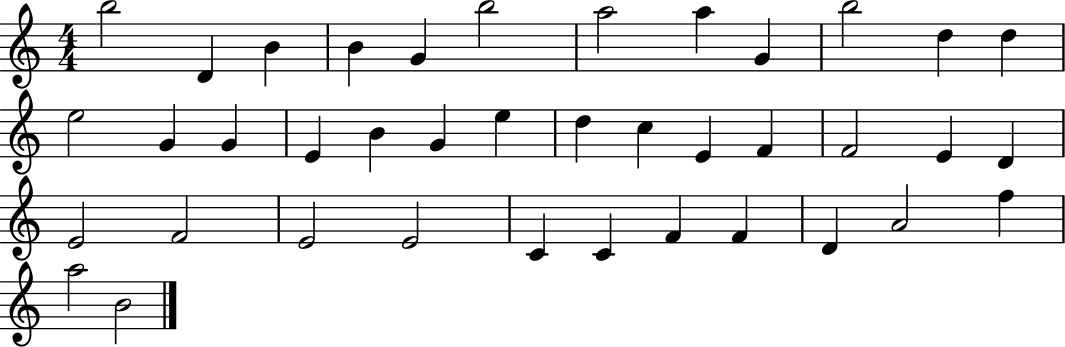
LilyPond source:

{
  \clef treble
  \numericTimeSignature
  \time 4/4
  \key c \major
  b''2 d'4 b'4 | b'4 g'4 b''2 | a''2 a''4 g'4 | b''2 d''4 d''4 | \break e''2 g'4 g'4 | e'4 b'4 g'4 e''4 | d''4 c''4 e'4 f'4 | f'2 e'4 d'4 | \break e'2 f'2 | e'2 e'2 | c'4 c'4 f'4 f'4 | d'4 a'2 f''4 | \break a''2 b'2 | \bar "|."
}